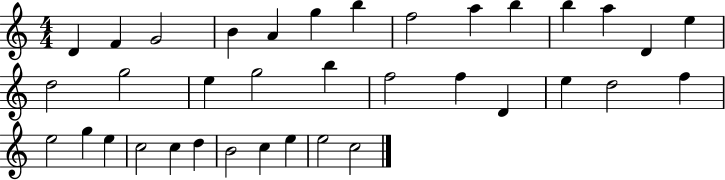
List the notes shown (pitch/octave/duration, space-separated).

D4/q F4/q G4/h B4/q A4/q G5/q B5/q F5/h A5/q B5/q B5/q A5/q D4/q E5/q D5/h G5/h E5/q G5/h B5/q F5/h F5/q D4/q E5/q D5/h F5/q E5/h G5/q E5/q C5/h C5/q D5/q B4/h C5/q E5/q E5/h C5/h